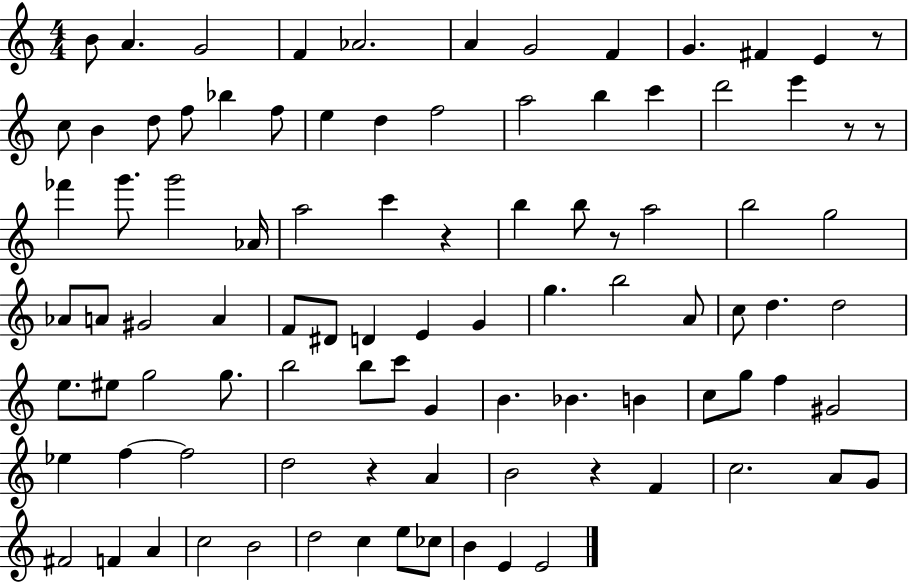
X:1
T:
M:4/4
L:1/8
K:C
B A3 G4 | F2 _A6 | A2 G4 F2 | G3 ^F2 E2 z |
c B2 d f _b2 f | e2 d2 f4 | a4 b2 c'2 | d'4 e'2 z z |
_f'2 g'3/2 g'4 _A/2 | a4 c'2 z2 | b2 b z a4 | b4 g4 |
_A =A ^G4 =A2 | F ^D =D2 E2 G2 | g3 b4 A | c d3 d4 |
e3/2 ^e g4 g3/2 | b4 b c' G2 | B3 _B3 =B2 | c g f2 ^G4 |
_e2 f2- f4 | d4 z2 A2 | B4 z2 F2 | c6 A G |
^F4 =F2 A2 | c4 B4 | d4 c2 e _c | B2 E2 E4 |]